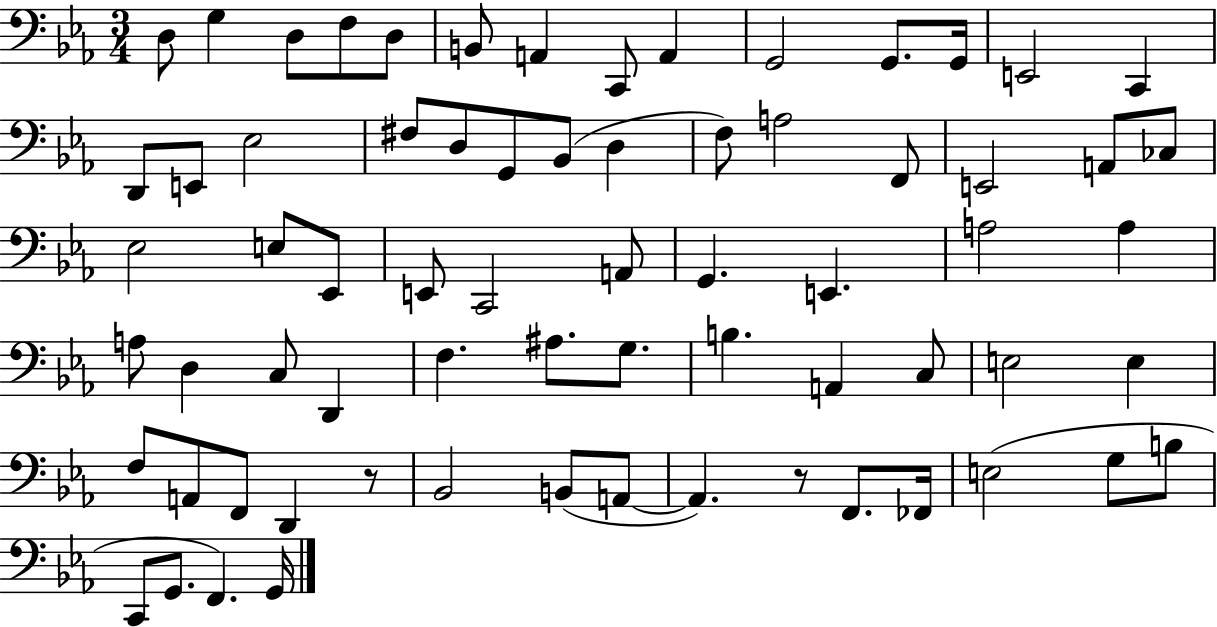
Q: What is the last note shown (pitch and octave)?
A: G2